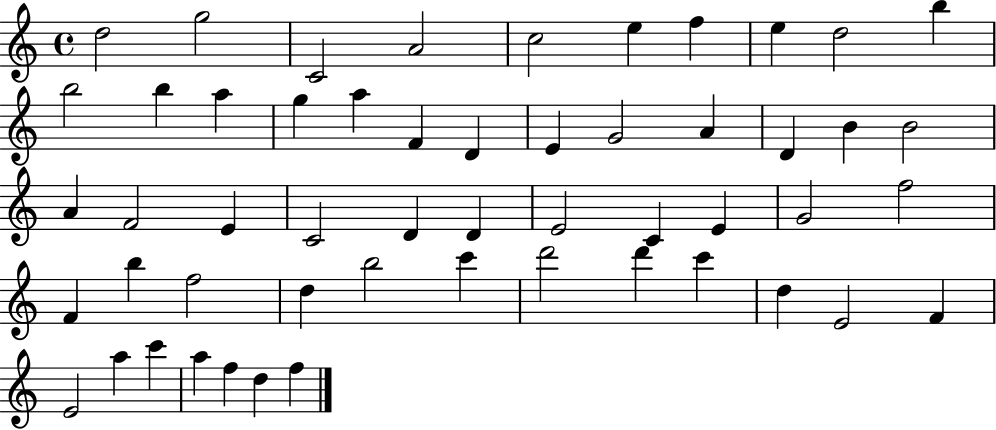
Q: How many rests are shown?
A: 0